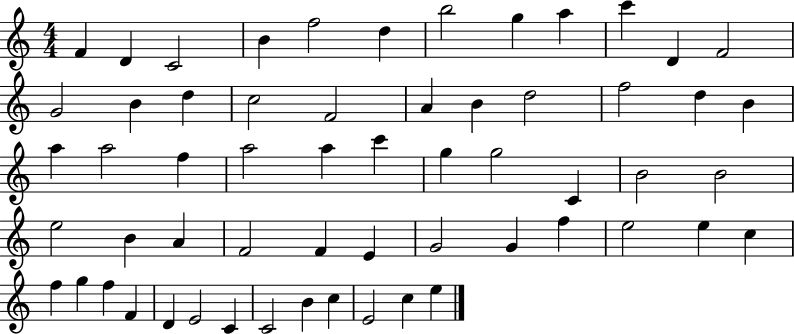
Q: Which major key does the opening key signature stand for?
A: C major